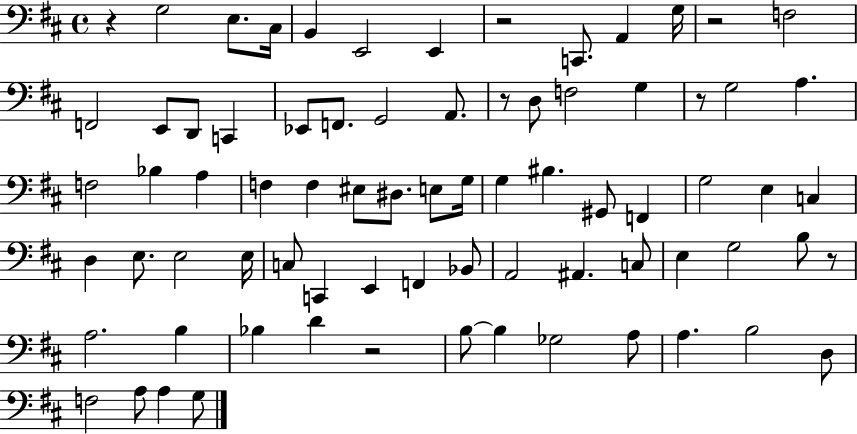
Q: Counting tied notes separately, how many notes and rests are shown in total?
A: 76